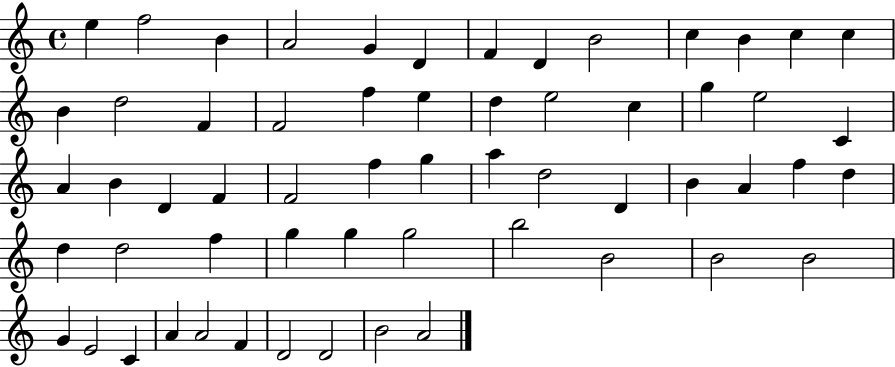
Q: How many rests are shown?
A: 0